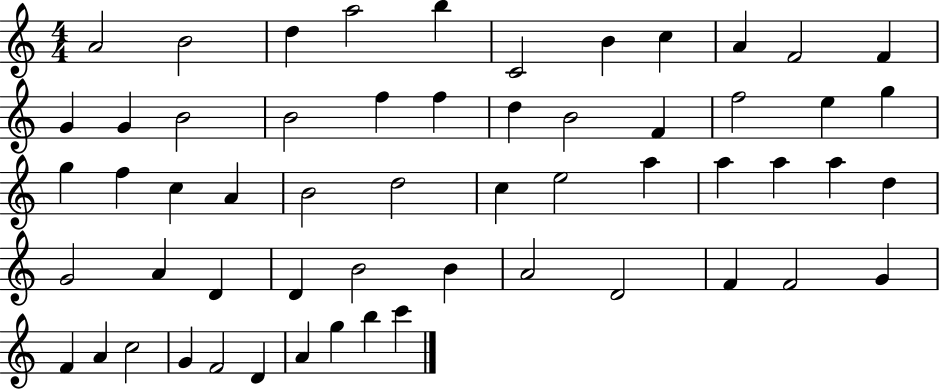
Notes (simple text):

A4/h B4/h D5/q A5/h B5/q C4/h B4/q C5/q A4/q F4/h F4/q G4/q G4/q B4/h B4/h F5/q F5/q D5/q B4/h F4/q F5/h E5/q G5/q G5/q F5/q C5/q A4/q B4/h D5/h C5/q E5/h A5/q A5/q A5/q A5/q D5/q G4/h A4/q D4/q D4/q B4/h B4/q A4/h D4/h F4/q F4/h G4/q F4/q A4/q C5/h G4/q F4/h D4/q A4/q G5/q B5/q C6/q